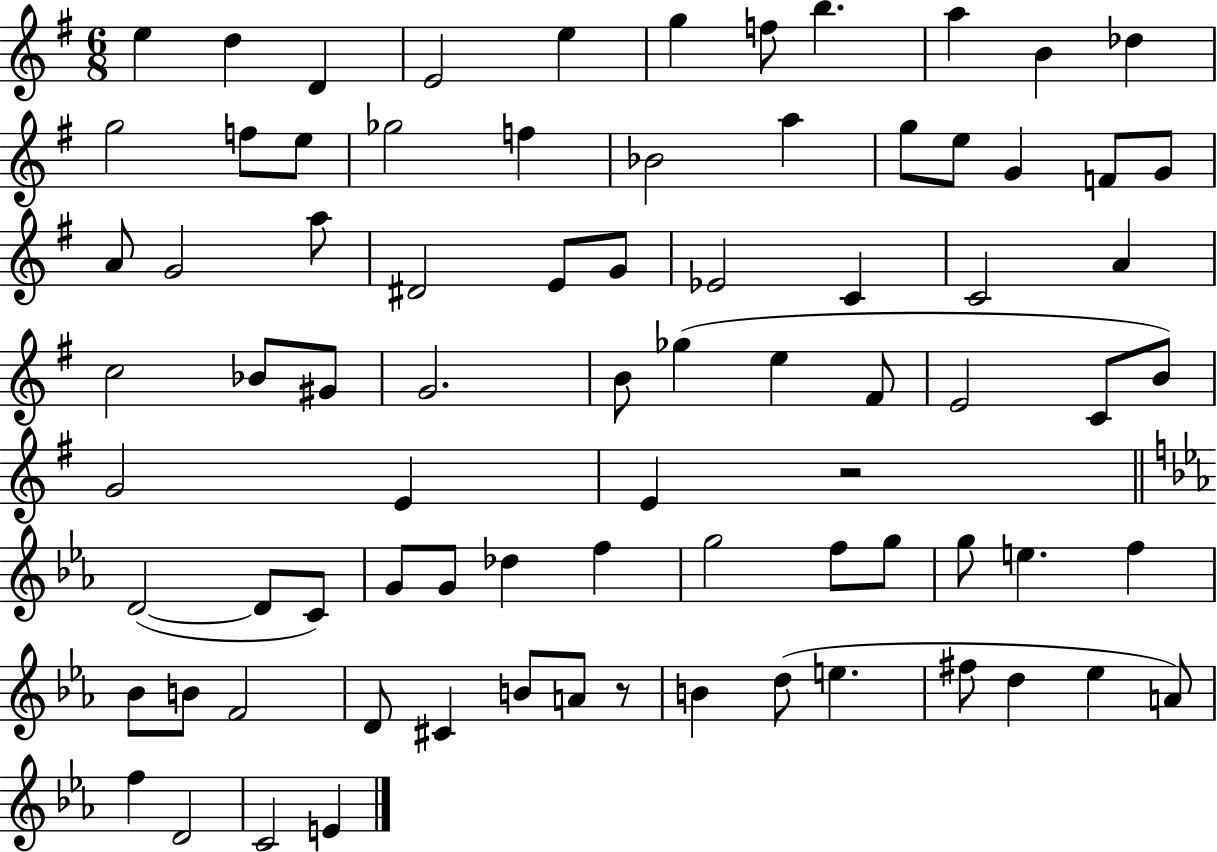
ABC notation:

X:1
T:
M:6/8
L:1/8
K:G
e2 d2 D2 | E4 e2 | g2 =f b3 | a2 B2 _d2 |
g4 =f e | _g4 =f2 | _B4 a2 | g e G2 =F G |
A G4 a | ^D4 E G | _E4 C2 | C4 A2 |
c4 _B ^G | G6 | B (_g2 e2 F | E4 C B) |
G4 E2 | E2 z4 ||
K:Eb
(D4- D C) | G G _d2 f2 | g4 f g | g =e3 f2 |
B =B F4 | D ^C2 =B =A z | =B2 (d =e3 | ^f d2 e2 =A) |
f2 D4 | C4 =E2 |]